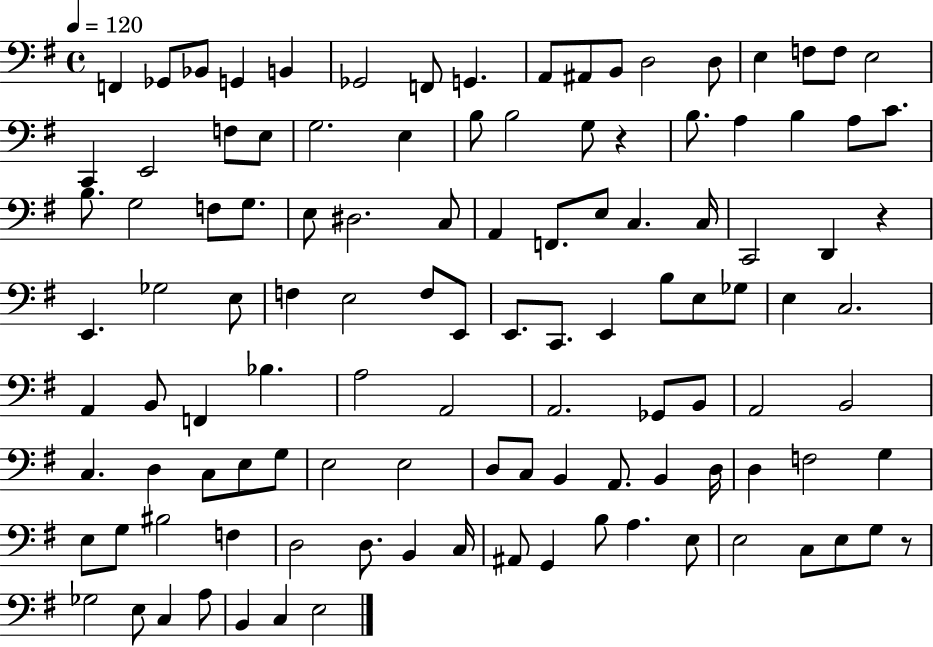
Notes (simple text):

F2/q Gb2/e Bb2/e G2/q B2/q Gb2/h F2/e G2/q. A2/e A#2/e B2/e D3/h D3/e E3/q F3/e F3/e E3/h C2/q E2/h F3/e E3/e G3/h. E3/q B3/e B3/h G3/e R/q B3/e. A3/q B3/q A3/e C4/e. B3/e. G3/h F3/e G3/e. E3/e D#3/h. C3/e A2/q F2/e. E3/e C3/q. C3/s C2/h D2/q R/q E2/q. Gb3/h E3/e F3/q E3/h F3/e E2/e E2/e. C2/e. E2/q B3/e E3/e Gb3/e E3/q C3/h. A2/q B2/e F2/q Bb3/q. A3/h A2/h A2/h. Gb2/e B2/e A2/h B2/h C3/q. D3/q C3/e E3/e G3/e E3/h E3/h D3/e C3/e B2/q A2/e. B2/q D3/s D3/q F3/h G3/q E3/e G3/e B#3/h F3/q D3/h D3/e. B2/q C3/s A#2/e G2/q B3/e A3/q. E3/e E3/h C3/e E3/e G3/e R/e Gb3/h E3/e C3/q A3/e B2/q C3/q E3/h